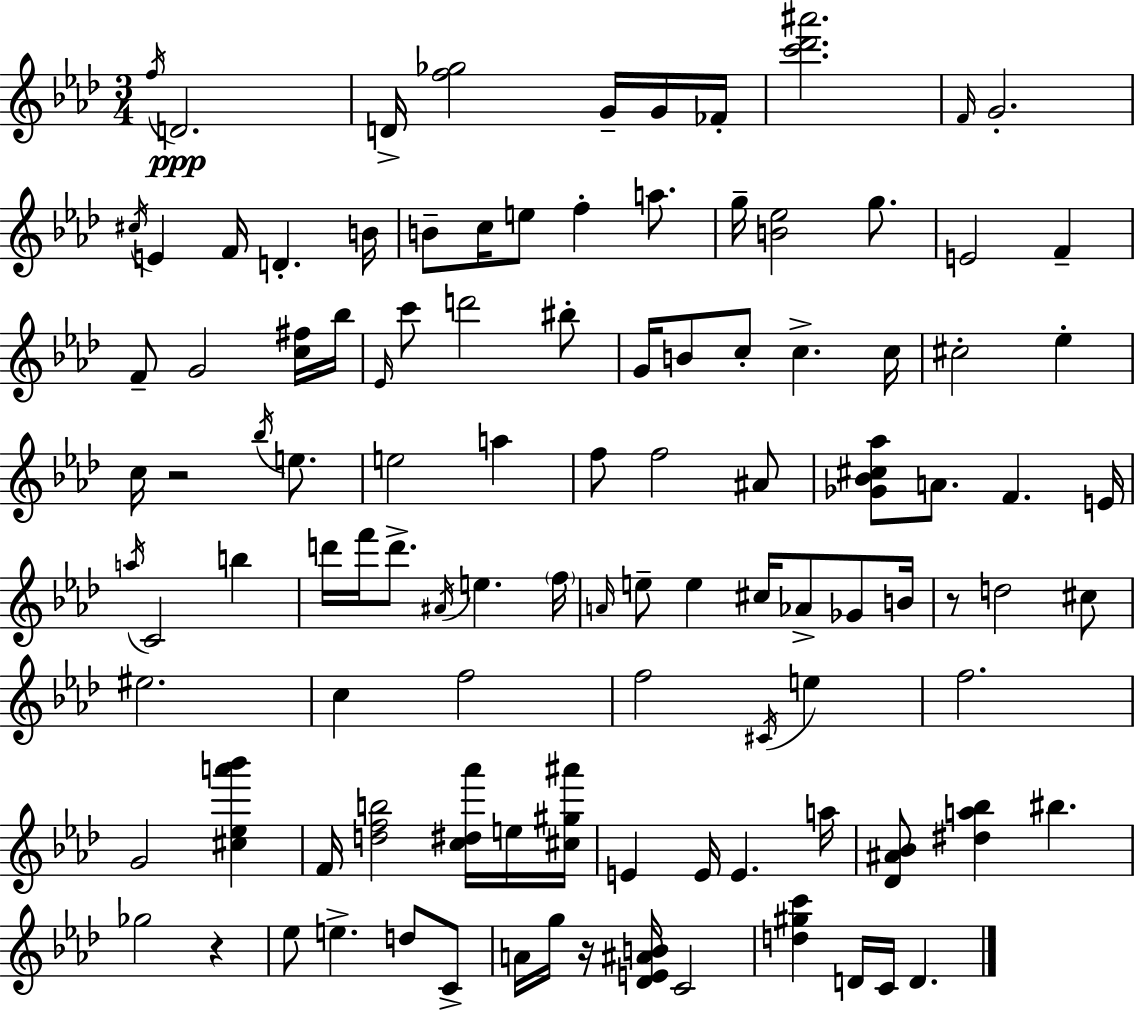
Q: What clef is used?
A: treble